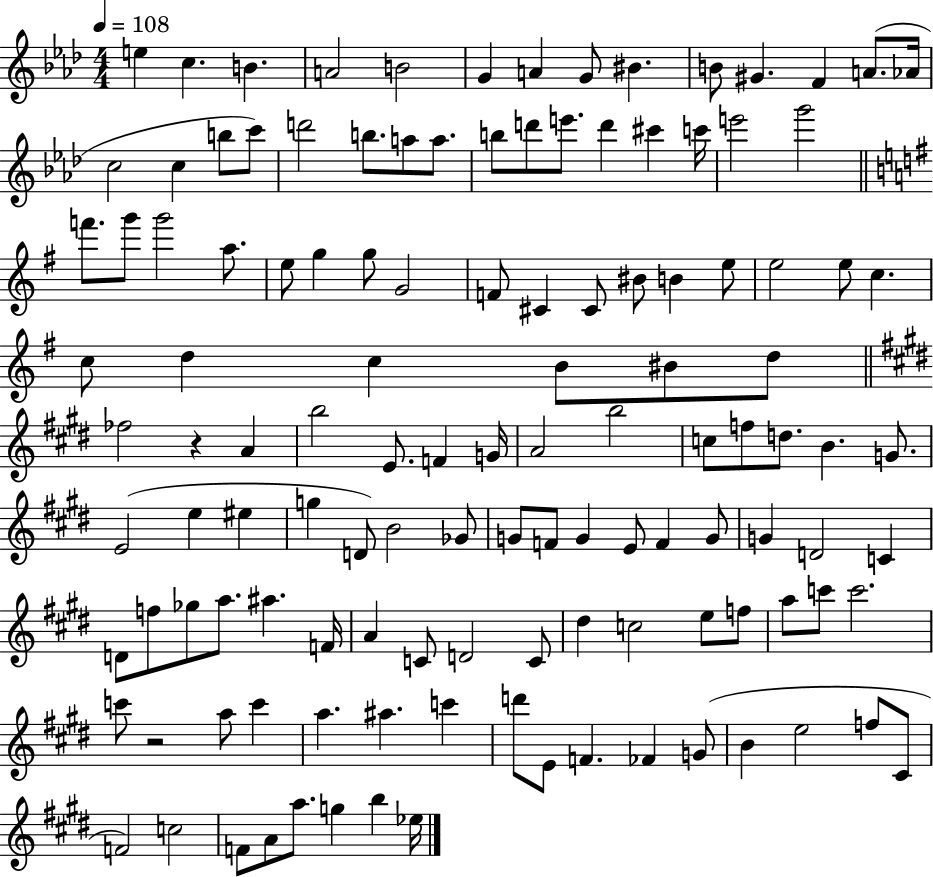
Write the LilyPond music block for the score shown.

{
  \clef treble
  \numericTimeSignature
  \time 4/4
  \key aes \major
  \tempo 4 = 108
  e''4 c''4. b'4. | a'2 b'2 | g'4 a'4 g'8 bis'4. | b'8 gis'4. f'4 a'8.( aes'16 | \break c''2 c''4 b''8 c'''8) | d'''2 b''8. a''8 a''8. | b''8 d'''8 e'''8. d'''4 cis'''4 c'''16 | e'''2 g'''2 | \break \bar "||" \break \key e \minor f'''8. g'''8 g'''2 a''8. | e''8 g''4 g''8 g'2 | f'8 cis'4 cis'8 bis'8 b'4 e''8 | e''2 e''8 c''4. | \break c''8 d''4 c''4 b'8 bis'8 d''8 | \bar "||" \break \key e \major fes''2 r4 a'4 | b''2 e'8. f'4 g'16 | a'2 b''2 | c''8 f''8 d''8. b'4. g'8. | \break e'2( e''4 eis''4 | g''4 d'8) b'2 ges'8 | g'8 f'8 g'4 e'8 f'4 g'8 | g'4 d'2 c'4 | \break d'8 f''8 ges''8 a''8. ais''4. f'16 | a'4 c'8 d'2 c'8 | dis''4 c''2 e''8 f''8 | a''8 c'''8 c'''2. | \break c'''8 r2 a''8 c'''4 | a''4. ais''4. c'''4 | d'''8 e'8 f'4. fes'4 g'8( | b'4 e''2 f''8 cis'8 | \break f'2) c''2 | f'8 a'8 a''8. g''4 b''4 ees''16 | \bar "|."
}